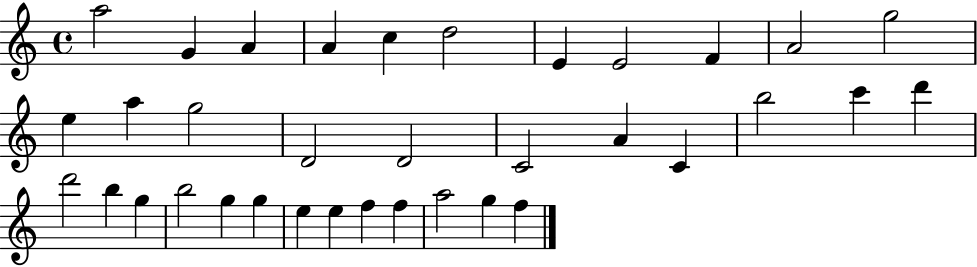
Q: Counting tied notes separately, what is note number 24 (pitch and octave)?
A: B5